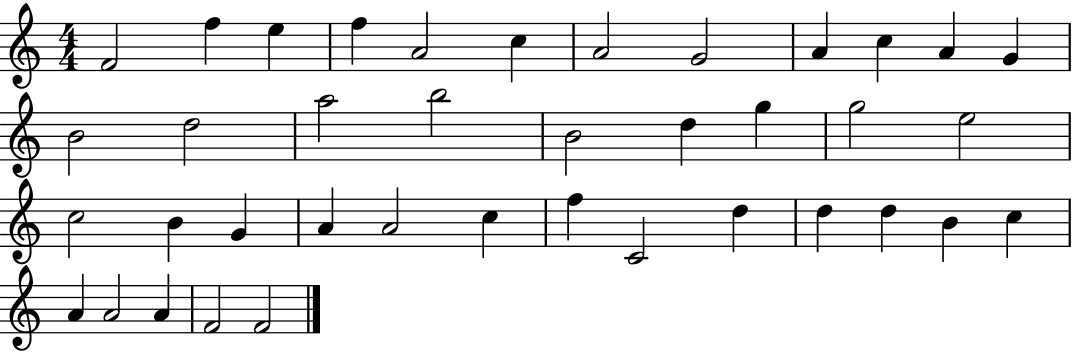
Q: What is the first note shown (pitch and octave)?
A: F4